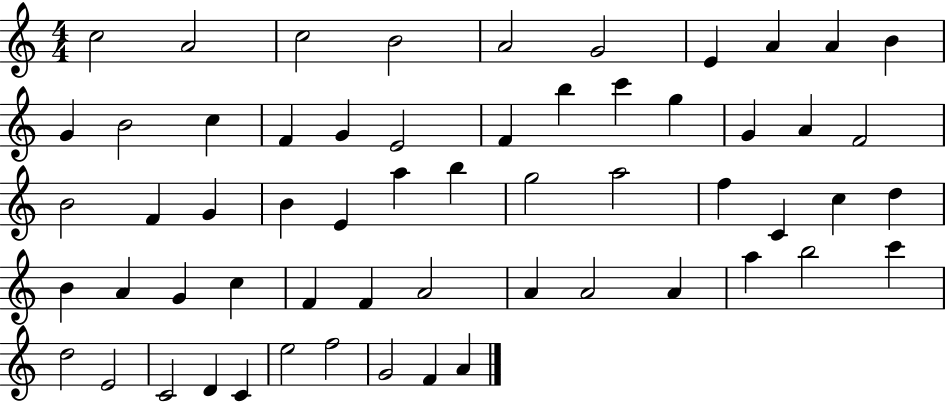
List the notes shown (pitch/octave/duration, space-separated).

C5/h A4/h C5/h B4/h A4/h G4/h E4/q A4/q A4/q B4/q G4/q B4/h C5/q F4/q G4/q E4/h F4/q B5/q C6/q G5/q G4/q A4/q F4/h B4/h F4/q G4/q B4/q E4/q A5/q B5/q G5/h A5/h F5/q C4/q C5/q D5/q B4/q A4/q G4/q C5/q F4/q F4/q A4/h A4/q A4/h A4/q A5/q B5/h C6/q D5/h E4/h C4/h D4/q C4/q E5/h F5/h G4/h F4/q A4/q